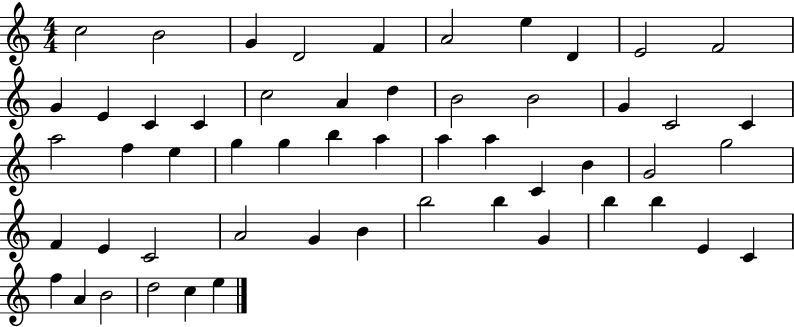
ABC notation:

X:1
T:
M:4/4
L:1/8
K:C
c4 B4 | G2 D4 F2 | A4 e2 D2 | E4 F4 |
G2 E2 C2 C2 | c4 A2 d2 | B4 B4 | G2 C4 C2 |
a4 f2 e2 | g2 g2 b2 a2 | a2 a2 C2 B2 | G4 g4 |
F2 E2 C4 | A4 G2 B2 | b4 b2 G2 | b2 b2 E2 C2 |
f2 A2 B4 | d4 c2 e2 |]